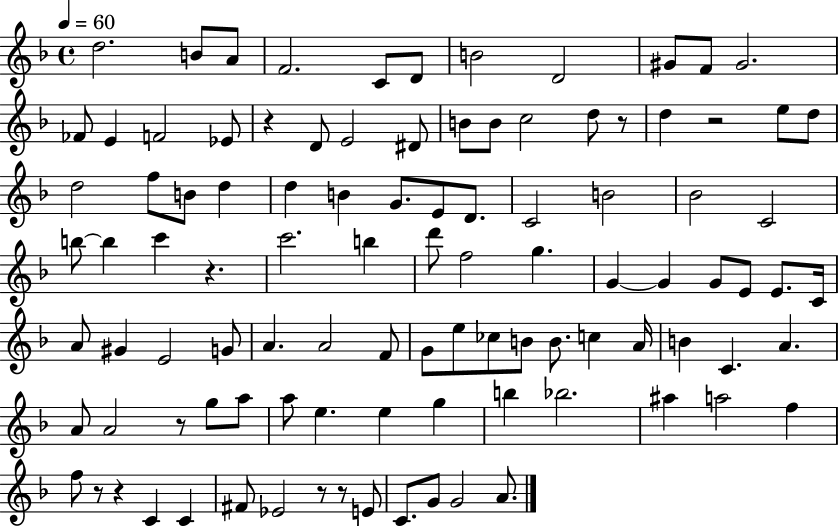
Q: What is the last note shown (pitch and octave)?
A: A4